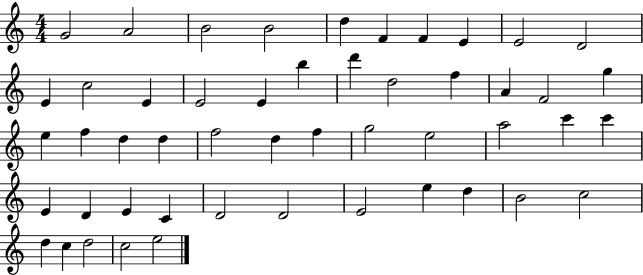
X:1
T:
M:4/4
L:1/8
K:C
G4 A4 | B4 B4 | d2 F2 F2 E2 | E4 D4 |
E2 c4 E2 | E4 E2 b2 | d'2 d4 f2 | A2 F4 g2 |
e2 f2 d2 d2 | f4 d2 f2 | g4 e4 | a4 c'2 c'2 |
E2 D2 E2 C2 | D4 D4 | E4 e2 d2 | B4 c4 |
d2 c2 d4 | c4 e4 |]